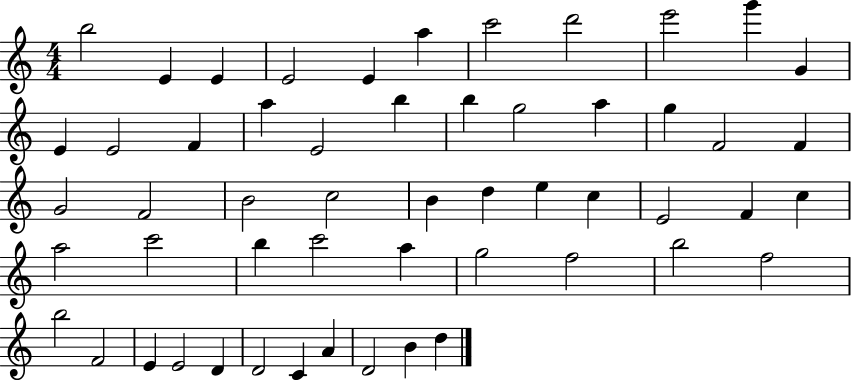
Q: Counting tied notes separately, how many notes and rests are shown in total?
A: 54